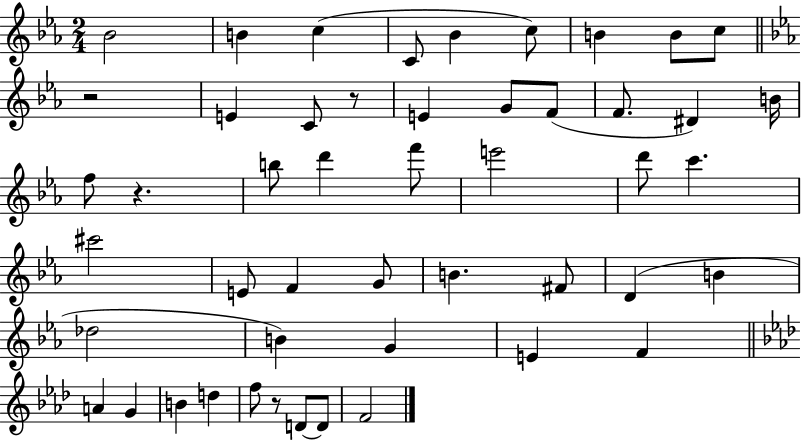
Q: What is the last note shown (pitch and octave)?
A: F4